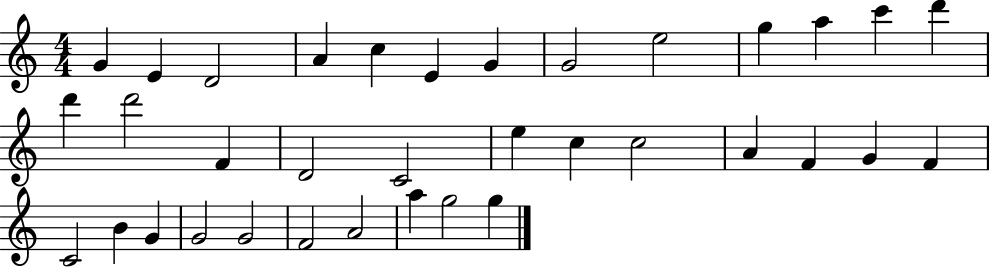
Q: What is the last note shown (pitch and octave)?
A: G5